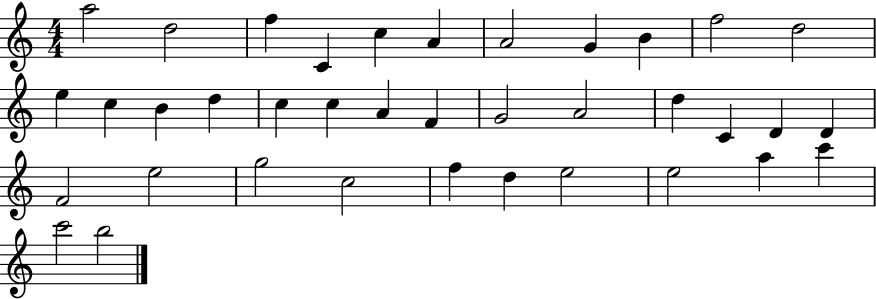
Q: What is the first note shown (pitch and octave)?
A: A5